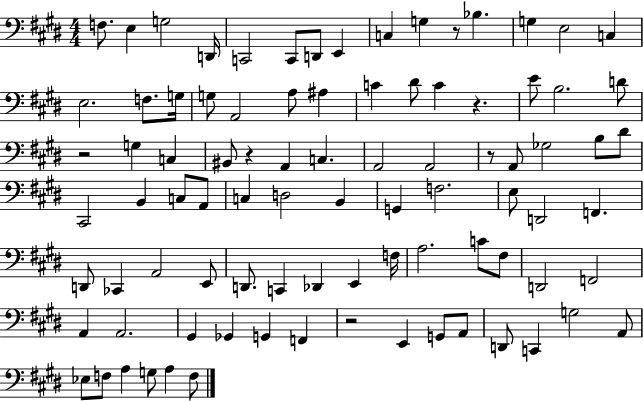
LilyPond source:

{
  \clef bass
  \numericTimeSignature
  \time 4/4
  \key e \major
  f8. e4 g2 d,16 | c,2 c,8 d,8 e,4 | c4 g4 r8 bes4. | g4 e2 c4 | \break e2. f8. g16 | g8 a,2 a8 ais4 | c'4 dis'8 c'4 r4. | e'8 b2. d'8 | \break r2 g4 c4 | bis,8 r4 a,4 c4. | a,2 a,2 | r8 a,8 ges2 b8 dis'8 | \break cis,2 b,4 c8 a,8 | c4 d2 b,4 | g,4 f2. | e8 d,2 f,4. | \break d,8 ces,4 a,2 e,8 | d,8. c,4 des,4 e,4 f16 | a2. c'8 fis8 | d,2 f,2 | \break a,4 a,2. | gis,4 ges,4 g,4 f,4 | r2 e,4 g,8 a,8 | d,8 c,4 g2 a,8 | \break ees8 f8 a4 g8 a4 f8 | \bar "|."
}